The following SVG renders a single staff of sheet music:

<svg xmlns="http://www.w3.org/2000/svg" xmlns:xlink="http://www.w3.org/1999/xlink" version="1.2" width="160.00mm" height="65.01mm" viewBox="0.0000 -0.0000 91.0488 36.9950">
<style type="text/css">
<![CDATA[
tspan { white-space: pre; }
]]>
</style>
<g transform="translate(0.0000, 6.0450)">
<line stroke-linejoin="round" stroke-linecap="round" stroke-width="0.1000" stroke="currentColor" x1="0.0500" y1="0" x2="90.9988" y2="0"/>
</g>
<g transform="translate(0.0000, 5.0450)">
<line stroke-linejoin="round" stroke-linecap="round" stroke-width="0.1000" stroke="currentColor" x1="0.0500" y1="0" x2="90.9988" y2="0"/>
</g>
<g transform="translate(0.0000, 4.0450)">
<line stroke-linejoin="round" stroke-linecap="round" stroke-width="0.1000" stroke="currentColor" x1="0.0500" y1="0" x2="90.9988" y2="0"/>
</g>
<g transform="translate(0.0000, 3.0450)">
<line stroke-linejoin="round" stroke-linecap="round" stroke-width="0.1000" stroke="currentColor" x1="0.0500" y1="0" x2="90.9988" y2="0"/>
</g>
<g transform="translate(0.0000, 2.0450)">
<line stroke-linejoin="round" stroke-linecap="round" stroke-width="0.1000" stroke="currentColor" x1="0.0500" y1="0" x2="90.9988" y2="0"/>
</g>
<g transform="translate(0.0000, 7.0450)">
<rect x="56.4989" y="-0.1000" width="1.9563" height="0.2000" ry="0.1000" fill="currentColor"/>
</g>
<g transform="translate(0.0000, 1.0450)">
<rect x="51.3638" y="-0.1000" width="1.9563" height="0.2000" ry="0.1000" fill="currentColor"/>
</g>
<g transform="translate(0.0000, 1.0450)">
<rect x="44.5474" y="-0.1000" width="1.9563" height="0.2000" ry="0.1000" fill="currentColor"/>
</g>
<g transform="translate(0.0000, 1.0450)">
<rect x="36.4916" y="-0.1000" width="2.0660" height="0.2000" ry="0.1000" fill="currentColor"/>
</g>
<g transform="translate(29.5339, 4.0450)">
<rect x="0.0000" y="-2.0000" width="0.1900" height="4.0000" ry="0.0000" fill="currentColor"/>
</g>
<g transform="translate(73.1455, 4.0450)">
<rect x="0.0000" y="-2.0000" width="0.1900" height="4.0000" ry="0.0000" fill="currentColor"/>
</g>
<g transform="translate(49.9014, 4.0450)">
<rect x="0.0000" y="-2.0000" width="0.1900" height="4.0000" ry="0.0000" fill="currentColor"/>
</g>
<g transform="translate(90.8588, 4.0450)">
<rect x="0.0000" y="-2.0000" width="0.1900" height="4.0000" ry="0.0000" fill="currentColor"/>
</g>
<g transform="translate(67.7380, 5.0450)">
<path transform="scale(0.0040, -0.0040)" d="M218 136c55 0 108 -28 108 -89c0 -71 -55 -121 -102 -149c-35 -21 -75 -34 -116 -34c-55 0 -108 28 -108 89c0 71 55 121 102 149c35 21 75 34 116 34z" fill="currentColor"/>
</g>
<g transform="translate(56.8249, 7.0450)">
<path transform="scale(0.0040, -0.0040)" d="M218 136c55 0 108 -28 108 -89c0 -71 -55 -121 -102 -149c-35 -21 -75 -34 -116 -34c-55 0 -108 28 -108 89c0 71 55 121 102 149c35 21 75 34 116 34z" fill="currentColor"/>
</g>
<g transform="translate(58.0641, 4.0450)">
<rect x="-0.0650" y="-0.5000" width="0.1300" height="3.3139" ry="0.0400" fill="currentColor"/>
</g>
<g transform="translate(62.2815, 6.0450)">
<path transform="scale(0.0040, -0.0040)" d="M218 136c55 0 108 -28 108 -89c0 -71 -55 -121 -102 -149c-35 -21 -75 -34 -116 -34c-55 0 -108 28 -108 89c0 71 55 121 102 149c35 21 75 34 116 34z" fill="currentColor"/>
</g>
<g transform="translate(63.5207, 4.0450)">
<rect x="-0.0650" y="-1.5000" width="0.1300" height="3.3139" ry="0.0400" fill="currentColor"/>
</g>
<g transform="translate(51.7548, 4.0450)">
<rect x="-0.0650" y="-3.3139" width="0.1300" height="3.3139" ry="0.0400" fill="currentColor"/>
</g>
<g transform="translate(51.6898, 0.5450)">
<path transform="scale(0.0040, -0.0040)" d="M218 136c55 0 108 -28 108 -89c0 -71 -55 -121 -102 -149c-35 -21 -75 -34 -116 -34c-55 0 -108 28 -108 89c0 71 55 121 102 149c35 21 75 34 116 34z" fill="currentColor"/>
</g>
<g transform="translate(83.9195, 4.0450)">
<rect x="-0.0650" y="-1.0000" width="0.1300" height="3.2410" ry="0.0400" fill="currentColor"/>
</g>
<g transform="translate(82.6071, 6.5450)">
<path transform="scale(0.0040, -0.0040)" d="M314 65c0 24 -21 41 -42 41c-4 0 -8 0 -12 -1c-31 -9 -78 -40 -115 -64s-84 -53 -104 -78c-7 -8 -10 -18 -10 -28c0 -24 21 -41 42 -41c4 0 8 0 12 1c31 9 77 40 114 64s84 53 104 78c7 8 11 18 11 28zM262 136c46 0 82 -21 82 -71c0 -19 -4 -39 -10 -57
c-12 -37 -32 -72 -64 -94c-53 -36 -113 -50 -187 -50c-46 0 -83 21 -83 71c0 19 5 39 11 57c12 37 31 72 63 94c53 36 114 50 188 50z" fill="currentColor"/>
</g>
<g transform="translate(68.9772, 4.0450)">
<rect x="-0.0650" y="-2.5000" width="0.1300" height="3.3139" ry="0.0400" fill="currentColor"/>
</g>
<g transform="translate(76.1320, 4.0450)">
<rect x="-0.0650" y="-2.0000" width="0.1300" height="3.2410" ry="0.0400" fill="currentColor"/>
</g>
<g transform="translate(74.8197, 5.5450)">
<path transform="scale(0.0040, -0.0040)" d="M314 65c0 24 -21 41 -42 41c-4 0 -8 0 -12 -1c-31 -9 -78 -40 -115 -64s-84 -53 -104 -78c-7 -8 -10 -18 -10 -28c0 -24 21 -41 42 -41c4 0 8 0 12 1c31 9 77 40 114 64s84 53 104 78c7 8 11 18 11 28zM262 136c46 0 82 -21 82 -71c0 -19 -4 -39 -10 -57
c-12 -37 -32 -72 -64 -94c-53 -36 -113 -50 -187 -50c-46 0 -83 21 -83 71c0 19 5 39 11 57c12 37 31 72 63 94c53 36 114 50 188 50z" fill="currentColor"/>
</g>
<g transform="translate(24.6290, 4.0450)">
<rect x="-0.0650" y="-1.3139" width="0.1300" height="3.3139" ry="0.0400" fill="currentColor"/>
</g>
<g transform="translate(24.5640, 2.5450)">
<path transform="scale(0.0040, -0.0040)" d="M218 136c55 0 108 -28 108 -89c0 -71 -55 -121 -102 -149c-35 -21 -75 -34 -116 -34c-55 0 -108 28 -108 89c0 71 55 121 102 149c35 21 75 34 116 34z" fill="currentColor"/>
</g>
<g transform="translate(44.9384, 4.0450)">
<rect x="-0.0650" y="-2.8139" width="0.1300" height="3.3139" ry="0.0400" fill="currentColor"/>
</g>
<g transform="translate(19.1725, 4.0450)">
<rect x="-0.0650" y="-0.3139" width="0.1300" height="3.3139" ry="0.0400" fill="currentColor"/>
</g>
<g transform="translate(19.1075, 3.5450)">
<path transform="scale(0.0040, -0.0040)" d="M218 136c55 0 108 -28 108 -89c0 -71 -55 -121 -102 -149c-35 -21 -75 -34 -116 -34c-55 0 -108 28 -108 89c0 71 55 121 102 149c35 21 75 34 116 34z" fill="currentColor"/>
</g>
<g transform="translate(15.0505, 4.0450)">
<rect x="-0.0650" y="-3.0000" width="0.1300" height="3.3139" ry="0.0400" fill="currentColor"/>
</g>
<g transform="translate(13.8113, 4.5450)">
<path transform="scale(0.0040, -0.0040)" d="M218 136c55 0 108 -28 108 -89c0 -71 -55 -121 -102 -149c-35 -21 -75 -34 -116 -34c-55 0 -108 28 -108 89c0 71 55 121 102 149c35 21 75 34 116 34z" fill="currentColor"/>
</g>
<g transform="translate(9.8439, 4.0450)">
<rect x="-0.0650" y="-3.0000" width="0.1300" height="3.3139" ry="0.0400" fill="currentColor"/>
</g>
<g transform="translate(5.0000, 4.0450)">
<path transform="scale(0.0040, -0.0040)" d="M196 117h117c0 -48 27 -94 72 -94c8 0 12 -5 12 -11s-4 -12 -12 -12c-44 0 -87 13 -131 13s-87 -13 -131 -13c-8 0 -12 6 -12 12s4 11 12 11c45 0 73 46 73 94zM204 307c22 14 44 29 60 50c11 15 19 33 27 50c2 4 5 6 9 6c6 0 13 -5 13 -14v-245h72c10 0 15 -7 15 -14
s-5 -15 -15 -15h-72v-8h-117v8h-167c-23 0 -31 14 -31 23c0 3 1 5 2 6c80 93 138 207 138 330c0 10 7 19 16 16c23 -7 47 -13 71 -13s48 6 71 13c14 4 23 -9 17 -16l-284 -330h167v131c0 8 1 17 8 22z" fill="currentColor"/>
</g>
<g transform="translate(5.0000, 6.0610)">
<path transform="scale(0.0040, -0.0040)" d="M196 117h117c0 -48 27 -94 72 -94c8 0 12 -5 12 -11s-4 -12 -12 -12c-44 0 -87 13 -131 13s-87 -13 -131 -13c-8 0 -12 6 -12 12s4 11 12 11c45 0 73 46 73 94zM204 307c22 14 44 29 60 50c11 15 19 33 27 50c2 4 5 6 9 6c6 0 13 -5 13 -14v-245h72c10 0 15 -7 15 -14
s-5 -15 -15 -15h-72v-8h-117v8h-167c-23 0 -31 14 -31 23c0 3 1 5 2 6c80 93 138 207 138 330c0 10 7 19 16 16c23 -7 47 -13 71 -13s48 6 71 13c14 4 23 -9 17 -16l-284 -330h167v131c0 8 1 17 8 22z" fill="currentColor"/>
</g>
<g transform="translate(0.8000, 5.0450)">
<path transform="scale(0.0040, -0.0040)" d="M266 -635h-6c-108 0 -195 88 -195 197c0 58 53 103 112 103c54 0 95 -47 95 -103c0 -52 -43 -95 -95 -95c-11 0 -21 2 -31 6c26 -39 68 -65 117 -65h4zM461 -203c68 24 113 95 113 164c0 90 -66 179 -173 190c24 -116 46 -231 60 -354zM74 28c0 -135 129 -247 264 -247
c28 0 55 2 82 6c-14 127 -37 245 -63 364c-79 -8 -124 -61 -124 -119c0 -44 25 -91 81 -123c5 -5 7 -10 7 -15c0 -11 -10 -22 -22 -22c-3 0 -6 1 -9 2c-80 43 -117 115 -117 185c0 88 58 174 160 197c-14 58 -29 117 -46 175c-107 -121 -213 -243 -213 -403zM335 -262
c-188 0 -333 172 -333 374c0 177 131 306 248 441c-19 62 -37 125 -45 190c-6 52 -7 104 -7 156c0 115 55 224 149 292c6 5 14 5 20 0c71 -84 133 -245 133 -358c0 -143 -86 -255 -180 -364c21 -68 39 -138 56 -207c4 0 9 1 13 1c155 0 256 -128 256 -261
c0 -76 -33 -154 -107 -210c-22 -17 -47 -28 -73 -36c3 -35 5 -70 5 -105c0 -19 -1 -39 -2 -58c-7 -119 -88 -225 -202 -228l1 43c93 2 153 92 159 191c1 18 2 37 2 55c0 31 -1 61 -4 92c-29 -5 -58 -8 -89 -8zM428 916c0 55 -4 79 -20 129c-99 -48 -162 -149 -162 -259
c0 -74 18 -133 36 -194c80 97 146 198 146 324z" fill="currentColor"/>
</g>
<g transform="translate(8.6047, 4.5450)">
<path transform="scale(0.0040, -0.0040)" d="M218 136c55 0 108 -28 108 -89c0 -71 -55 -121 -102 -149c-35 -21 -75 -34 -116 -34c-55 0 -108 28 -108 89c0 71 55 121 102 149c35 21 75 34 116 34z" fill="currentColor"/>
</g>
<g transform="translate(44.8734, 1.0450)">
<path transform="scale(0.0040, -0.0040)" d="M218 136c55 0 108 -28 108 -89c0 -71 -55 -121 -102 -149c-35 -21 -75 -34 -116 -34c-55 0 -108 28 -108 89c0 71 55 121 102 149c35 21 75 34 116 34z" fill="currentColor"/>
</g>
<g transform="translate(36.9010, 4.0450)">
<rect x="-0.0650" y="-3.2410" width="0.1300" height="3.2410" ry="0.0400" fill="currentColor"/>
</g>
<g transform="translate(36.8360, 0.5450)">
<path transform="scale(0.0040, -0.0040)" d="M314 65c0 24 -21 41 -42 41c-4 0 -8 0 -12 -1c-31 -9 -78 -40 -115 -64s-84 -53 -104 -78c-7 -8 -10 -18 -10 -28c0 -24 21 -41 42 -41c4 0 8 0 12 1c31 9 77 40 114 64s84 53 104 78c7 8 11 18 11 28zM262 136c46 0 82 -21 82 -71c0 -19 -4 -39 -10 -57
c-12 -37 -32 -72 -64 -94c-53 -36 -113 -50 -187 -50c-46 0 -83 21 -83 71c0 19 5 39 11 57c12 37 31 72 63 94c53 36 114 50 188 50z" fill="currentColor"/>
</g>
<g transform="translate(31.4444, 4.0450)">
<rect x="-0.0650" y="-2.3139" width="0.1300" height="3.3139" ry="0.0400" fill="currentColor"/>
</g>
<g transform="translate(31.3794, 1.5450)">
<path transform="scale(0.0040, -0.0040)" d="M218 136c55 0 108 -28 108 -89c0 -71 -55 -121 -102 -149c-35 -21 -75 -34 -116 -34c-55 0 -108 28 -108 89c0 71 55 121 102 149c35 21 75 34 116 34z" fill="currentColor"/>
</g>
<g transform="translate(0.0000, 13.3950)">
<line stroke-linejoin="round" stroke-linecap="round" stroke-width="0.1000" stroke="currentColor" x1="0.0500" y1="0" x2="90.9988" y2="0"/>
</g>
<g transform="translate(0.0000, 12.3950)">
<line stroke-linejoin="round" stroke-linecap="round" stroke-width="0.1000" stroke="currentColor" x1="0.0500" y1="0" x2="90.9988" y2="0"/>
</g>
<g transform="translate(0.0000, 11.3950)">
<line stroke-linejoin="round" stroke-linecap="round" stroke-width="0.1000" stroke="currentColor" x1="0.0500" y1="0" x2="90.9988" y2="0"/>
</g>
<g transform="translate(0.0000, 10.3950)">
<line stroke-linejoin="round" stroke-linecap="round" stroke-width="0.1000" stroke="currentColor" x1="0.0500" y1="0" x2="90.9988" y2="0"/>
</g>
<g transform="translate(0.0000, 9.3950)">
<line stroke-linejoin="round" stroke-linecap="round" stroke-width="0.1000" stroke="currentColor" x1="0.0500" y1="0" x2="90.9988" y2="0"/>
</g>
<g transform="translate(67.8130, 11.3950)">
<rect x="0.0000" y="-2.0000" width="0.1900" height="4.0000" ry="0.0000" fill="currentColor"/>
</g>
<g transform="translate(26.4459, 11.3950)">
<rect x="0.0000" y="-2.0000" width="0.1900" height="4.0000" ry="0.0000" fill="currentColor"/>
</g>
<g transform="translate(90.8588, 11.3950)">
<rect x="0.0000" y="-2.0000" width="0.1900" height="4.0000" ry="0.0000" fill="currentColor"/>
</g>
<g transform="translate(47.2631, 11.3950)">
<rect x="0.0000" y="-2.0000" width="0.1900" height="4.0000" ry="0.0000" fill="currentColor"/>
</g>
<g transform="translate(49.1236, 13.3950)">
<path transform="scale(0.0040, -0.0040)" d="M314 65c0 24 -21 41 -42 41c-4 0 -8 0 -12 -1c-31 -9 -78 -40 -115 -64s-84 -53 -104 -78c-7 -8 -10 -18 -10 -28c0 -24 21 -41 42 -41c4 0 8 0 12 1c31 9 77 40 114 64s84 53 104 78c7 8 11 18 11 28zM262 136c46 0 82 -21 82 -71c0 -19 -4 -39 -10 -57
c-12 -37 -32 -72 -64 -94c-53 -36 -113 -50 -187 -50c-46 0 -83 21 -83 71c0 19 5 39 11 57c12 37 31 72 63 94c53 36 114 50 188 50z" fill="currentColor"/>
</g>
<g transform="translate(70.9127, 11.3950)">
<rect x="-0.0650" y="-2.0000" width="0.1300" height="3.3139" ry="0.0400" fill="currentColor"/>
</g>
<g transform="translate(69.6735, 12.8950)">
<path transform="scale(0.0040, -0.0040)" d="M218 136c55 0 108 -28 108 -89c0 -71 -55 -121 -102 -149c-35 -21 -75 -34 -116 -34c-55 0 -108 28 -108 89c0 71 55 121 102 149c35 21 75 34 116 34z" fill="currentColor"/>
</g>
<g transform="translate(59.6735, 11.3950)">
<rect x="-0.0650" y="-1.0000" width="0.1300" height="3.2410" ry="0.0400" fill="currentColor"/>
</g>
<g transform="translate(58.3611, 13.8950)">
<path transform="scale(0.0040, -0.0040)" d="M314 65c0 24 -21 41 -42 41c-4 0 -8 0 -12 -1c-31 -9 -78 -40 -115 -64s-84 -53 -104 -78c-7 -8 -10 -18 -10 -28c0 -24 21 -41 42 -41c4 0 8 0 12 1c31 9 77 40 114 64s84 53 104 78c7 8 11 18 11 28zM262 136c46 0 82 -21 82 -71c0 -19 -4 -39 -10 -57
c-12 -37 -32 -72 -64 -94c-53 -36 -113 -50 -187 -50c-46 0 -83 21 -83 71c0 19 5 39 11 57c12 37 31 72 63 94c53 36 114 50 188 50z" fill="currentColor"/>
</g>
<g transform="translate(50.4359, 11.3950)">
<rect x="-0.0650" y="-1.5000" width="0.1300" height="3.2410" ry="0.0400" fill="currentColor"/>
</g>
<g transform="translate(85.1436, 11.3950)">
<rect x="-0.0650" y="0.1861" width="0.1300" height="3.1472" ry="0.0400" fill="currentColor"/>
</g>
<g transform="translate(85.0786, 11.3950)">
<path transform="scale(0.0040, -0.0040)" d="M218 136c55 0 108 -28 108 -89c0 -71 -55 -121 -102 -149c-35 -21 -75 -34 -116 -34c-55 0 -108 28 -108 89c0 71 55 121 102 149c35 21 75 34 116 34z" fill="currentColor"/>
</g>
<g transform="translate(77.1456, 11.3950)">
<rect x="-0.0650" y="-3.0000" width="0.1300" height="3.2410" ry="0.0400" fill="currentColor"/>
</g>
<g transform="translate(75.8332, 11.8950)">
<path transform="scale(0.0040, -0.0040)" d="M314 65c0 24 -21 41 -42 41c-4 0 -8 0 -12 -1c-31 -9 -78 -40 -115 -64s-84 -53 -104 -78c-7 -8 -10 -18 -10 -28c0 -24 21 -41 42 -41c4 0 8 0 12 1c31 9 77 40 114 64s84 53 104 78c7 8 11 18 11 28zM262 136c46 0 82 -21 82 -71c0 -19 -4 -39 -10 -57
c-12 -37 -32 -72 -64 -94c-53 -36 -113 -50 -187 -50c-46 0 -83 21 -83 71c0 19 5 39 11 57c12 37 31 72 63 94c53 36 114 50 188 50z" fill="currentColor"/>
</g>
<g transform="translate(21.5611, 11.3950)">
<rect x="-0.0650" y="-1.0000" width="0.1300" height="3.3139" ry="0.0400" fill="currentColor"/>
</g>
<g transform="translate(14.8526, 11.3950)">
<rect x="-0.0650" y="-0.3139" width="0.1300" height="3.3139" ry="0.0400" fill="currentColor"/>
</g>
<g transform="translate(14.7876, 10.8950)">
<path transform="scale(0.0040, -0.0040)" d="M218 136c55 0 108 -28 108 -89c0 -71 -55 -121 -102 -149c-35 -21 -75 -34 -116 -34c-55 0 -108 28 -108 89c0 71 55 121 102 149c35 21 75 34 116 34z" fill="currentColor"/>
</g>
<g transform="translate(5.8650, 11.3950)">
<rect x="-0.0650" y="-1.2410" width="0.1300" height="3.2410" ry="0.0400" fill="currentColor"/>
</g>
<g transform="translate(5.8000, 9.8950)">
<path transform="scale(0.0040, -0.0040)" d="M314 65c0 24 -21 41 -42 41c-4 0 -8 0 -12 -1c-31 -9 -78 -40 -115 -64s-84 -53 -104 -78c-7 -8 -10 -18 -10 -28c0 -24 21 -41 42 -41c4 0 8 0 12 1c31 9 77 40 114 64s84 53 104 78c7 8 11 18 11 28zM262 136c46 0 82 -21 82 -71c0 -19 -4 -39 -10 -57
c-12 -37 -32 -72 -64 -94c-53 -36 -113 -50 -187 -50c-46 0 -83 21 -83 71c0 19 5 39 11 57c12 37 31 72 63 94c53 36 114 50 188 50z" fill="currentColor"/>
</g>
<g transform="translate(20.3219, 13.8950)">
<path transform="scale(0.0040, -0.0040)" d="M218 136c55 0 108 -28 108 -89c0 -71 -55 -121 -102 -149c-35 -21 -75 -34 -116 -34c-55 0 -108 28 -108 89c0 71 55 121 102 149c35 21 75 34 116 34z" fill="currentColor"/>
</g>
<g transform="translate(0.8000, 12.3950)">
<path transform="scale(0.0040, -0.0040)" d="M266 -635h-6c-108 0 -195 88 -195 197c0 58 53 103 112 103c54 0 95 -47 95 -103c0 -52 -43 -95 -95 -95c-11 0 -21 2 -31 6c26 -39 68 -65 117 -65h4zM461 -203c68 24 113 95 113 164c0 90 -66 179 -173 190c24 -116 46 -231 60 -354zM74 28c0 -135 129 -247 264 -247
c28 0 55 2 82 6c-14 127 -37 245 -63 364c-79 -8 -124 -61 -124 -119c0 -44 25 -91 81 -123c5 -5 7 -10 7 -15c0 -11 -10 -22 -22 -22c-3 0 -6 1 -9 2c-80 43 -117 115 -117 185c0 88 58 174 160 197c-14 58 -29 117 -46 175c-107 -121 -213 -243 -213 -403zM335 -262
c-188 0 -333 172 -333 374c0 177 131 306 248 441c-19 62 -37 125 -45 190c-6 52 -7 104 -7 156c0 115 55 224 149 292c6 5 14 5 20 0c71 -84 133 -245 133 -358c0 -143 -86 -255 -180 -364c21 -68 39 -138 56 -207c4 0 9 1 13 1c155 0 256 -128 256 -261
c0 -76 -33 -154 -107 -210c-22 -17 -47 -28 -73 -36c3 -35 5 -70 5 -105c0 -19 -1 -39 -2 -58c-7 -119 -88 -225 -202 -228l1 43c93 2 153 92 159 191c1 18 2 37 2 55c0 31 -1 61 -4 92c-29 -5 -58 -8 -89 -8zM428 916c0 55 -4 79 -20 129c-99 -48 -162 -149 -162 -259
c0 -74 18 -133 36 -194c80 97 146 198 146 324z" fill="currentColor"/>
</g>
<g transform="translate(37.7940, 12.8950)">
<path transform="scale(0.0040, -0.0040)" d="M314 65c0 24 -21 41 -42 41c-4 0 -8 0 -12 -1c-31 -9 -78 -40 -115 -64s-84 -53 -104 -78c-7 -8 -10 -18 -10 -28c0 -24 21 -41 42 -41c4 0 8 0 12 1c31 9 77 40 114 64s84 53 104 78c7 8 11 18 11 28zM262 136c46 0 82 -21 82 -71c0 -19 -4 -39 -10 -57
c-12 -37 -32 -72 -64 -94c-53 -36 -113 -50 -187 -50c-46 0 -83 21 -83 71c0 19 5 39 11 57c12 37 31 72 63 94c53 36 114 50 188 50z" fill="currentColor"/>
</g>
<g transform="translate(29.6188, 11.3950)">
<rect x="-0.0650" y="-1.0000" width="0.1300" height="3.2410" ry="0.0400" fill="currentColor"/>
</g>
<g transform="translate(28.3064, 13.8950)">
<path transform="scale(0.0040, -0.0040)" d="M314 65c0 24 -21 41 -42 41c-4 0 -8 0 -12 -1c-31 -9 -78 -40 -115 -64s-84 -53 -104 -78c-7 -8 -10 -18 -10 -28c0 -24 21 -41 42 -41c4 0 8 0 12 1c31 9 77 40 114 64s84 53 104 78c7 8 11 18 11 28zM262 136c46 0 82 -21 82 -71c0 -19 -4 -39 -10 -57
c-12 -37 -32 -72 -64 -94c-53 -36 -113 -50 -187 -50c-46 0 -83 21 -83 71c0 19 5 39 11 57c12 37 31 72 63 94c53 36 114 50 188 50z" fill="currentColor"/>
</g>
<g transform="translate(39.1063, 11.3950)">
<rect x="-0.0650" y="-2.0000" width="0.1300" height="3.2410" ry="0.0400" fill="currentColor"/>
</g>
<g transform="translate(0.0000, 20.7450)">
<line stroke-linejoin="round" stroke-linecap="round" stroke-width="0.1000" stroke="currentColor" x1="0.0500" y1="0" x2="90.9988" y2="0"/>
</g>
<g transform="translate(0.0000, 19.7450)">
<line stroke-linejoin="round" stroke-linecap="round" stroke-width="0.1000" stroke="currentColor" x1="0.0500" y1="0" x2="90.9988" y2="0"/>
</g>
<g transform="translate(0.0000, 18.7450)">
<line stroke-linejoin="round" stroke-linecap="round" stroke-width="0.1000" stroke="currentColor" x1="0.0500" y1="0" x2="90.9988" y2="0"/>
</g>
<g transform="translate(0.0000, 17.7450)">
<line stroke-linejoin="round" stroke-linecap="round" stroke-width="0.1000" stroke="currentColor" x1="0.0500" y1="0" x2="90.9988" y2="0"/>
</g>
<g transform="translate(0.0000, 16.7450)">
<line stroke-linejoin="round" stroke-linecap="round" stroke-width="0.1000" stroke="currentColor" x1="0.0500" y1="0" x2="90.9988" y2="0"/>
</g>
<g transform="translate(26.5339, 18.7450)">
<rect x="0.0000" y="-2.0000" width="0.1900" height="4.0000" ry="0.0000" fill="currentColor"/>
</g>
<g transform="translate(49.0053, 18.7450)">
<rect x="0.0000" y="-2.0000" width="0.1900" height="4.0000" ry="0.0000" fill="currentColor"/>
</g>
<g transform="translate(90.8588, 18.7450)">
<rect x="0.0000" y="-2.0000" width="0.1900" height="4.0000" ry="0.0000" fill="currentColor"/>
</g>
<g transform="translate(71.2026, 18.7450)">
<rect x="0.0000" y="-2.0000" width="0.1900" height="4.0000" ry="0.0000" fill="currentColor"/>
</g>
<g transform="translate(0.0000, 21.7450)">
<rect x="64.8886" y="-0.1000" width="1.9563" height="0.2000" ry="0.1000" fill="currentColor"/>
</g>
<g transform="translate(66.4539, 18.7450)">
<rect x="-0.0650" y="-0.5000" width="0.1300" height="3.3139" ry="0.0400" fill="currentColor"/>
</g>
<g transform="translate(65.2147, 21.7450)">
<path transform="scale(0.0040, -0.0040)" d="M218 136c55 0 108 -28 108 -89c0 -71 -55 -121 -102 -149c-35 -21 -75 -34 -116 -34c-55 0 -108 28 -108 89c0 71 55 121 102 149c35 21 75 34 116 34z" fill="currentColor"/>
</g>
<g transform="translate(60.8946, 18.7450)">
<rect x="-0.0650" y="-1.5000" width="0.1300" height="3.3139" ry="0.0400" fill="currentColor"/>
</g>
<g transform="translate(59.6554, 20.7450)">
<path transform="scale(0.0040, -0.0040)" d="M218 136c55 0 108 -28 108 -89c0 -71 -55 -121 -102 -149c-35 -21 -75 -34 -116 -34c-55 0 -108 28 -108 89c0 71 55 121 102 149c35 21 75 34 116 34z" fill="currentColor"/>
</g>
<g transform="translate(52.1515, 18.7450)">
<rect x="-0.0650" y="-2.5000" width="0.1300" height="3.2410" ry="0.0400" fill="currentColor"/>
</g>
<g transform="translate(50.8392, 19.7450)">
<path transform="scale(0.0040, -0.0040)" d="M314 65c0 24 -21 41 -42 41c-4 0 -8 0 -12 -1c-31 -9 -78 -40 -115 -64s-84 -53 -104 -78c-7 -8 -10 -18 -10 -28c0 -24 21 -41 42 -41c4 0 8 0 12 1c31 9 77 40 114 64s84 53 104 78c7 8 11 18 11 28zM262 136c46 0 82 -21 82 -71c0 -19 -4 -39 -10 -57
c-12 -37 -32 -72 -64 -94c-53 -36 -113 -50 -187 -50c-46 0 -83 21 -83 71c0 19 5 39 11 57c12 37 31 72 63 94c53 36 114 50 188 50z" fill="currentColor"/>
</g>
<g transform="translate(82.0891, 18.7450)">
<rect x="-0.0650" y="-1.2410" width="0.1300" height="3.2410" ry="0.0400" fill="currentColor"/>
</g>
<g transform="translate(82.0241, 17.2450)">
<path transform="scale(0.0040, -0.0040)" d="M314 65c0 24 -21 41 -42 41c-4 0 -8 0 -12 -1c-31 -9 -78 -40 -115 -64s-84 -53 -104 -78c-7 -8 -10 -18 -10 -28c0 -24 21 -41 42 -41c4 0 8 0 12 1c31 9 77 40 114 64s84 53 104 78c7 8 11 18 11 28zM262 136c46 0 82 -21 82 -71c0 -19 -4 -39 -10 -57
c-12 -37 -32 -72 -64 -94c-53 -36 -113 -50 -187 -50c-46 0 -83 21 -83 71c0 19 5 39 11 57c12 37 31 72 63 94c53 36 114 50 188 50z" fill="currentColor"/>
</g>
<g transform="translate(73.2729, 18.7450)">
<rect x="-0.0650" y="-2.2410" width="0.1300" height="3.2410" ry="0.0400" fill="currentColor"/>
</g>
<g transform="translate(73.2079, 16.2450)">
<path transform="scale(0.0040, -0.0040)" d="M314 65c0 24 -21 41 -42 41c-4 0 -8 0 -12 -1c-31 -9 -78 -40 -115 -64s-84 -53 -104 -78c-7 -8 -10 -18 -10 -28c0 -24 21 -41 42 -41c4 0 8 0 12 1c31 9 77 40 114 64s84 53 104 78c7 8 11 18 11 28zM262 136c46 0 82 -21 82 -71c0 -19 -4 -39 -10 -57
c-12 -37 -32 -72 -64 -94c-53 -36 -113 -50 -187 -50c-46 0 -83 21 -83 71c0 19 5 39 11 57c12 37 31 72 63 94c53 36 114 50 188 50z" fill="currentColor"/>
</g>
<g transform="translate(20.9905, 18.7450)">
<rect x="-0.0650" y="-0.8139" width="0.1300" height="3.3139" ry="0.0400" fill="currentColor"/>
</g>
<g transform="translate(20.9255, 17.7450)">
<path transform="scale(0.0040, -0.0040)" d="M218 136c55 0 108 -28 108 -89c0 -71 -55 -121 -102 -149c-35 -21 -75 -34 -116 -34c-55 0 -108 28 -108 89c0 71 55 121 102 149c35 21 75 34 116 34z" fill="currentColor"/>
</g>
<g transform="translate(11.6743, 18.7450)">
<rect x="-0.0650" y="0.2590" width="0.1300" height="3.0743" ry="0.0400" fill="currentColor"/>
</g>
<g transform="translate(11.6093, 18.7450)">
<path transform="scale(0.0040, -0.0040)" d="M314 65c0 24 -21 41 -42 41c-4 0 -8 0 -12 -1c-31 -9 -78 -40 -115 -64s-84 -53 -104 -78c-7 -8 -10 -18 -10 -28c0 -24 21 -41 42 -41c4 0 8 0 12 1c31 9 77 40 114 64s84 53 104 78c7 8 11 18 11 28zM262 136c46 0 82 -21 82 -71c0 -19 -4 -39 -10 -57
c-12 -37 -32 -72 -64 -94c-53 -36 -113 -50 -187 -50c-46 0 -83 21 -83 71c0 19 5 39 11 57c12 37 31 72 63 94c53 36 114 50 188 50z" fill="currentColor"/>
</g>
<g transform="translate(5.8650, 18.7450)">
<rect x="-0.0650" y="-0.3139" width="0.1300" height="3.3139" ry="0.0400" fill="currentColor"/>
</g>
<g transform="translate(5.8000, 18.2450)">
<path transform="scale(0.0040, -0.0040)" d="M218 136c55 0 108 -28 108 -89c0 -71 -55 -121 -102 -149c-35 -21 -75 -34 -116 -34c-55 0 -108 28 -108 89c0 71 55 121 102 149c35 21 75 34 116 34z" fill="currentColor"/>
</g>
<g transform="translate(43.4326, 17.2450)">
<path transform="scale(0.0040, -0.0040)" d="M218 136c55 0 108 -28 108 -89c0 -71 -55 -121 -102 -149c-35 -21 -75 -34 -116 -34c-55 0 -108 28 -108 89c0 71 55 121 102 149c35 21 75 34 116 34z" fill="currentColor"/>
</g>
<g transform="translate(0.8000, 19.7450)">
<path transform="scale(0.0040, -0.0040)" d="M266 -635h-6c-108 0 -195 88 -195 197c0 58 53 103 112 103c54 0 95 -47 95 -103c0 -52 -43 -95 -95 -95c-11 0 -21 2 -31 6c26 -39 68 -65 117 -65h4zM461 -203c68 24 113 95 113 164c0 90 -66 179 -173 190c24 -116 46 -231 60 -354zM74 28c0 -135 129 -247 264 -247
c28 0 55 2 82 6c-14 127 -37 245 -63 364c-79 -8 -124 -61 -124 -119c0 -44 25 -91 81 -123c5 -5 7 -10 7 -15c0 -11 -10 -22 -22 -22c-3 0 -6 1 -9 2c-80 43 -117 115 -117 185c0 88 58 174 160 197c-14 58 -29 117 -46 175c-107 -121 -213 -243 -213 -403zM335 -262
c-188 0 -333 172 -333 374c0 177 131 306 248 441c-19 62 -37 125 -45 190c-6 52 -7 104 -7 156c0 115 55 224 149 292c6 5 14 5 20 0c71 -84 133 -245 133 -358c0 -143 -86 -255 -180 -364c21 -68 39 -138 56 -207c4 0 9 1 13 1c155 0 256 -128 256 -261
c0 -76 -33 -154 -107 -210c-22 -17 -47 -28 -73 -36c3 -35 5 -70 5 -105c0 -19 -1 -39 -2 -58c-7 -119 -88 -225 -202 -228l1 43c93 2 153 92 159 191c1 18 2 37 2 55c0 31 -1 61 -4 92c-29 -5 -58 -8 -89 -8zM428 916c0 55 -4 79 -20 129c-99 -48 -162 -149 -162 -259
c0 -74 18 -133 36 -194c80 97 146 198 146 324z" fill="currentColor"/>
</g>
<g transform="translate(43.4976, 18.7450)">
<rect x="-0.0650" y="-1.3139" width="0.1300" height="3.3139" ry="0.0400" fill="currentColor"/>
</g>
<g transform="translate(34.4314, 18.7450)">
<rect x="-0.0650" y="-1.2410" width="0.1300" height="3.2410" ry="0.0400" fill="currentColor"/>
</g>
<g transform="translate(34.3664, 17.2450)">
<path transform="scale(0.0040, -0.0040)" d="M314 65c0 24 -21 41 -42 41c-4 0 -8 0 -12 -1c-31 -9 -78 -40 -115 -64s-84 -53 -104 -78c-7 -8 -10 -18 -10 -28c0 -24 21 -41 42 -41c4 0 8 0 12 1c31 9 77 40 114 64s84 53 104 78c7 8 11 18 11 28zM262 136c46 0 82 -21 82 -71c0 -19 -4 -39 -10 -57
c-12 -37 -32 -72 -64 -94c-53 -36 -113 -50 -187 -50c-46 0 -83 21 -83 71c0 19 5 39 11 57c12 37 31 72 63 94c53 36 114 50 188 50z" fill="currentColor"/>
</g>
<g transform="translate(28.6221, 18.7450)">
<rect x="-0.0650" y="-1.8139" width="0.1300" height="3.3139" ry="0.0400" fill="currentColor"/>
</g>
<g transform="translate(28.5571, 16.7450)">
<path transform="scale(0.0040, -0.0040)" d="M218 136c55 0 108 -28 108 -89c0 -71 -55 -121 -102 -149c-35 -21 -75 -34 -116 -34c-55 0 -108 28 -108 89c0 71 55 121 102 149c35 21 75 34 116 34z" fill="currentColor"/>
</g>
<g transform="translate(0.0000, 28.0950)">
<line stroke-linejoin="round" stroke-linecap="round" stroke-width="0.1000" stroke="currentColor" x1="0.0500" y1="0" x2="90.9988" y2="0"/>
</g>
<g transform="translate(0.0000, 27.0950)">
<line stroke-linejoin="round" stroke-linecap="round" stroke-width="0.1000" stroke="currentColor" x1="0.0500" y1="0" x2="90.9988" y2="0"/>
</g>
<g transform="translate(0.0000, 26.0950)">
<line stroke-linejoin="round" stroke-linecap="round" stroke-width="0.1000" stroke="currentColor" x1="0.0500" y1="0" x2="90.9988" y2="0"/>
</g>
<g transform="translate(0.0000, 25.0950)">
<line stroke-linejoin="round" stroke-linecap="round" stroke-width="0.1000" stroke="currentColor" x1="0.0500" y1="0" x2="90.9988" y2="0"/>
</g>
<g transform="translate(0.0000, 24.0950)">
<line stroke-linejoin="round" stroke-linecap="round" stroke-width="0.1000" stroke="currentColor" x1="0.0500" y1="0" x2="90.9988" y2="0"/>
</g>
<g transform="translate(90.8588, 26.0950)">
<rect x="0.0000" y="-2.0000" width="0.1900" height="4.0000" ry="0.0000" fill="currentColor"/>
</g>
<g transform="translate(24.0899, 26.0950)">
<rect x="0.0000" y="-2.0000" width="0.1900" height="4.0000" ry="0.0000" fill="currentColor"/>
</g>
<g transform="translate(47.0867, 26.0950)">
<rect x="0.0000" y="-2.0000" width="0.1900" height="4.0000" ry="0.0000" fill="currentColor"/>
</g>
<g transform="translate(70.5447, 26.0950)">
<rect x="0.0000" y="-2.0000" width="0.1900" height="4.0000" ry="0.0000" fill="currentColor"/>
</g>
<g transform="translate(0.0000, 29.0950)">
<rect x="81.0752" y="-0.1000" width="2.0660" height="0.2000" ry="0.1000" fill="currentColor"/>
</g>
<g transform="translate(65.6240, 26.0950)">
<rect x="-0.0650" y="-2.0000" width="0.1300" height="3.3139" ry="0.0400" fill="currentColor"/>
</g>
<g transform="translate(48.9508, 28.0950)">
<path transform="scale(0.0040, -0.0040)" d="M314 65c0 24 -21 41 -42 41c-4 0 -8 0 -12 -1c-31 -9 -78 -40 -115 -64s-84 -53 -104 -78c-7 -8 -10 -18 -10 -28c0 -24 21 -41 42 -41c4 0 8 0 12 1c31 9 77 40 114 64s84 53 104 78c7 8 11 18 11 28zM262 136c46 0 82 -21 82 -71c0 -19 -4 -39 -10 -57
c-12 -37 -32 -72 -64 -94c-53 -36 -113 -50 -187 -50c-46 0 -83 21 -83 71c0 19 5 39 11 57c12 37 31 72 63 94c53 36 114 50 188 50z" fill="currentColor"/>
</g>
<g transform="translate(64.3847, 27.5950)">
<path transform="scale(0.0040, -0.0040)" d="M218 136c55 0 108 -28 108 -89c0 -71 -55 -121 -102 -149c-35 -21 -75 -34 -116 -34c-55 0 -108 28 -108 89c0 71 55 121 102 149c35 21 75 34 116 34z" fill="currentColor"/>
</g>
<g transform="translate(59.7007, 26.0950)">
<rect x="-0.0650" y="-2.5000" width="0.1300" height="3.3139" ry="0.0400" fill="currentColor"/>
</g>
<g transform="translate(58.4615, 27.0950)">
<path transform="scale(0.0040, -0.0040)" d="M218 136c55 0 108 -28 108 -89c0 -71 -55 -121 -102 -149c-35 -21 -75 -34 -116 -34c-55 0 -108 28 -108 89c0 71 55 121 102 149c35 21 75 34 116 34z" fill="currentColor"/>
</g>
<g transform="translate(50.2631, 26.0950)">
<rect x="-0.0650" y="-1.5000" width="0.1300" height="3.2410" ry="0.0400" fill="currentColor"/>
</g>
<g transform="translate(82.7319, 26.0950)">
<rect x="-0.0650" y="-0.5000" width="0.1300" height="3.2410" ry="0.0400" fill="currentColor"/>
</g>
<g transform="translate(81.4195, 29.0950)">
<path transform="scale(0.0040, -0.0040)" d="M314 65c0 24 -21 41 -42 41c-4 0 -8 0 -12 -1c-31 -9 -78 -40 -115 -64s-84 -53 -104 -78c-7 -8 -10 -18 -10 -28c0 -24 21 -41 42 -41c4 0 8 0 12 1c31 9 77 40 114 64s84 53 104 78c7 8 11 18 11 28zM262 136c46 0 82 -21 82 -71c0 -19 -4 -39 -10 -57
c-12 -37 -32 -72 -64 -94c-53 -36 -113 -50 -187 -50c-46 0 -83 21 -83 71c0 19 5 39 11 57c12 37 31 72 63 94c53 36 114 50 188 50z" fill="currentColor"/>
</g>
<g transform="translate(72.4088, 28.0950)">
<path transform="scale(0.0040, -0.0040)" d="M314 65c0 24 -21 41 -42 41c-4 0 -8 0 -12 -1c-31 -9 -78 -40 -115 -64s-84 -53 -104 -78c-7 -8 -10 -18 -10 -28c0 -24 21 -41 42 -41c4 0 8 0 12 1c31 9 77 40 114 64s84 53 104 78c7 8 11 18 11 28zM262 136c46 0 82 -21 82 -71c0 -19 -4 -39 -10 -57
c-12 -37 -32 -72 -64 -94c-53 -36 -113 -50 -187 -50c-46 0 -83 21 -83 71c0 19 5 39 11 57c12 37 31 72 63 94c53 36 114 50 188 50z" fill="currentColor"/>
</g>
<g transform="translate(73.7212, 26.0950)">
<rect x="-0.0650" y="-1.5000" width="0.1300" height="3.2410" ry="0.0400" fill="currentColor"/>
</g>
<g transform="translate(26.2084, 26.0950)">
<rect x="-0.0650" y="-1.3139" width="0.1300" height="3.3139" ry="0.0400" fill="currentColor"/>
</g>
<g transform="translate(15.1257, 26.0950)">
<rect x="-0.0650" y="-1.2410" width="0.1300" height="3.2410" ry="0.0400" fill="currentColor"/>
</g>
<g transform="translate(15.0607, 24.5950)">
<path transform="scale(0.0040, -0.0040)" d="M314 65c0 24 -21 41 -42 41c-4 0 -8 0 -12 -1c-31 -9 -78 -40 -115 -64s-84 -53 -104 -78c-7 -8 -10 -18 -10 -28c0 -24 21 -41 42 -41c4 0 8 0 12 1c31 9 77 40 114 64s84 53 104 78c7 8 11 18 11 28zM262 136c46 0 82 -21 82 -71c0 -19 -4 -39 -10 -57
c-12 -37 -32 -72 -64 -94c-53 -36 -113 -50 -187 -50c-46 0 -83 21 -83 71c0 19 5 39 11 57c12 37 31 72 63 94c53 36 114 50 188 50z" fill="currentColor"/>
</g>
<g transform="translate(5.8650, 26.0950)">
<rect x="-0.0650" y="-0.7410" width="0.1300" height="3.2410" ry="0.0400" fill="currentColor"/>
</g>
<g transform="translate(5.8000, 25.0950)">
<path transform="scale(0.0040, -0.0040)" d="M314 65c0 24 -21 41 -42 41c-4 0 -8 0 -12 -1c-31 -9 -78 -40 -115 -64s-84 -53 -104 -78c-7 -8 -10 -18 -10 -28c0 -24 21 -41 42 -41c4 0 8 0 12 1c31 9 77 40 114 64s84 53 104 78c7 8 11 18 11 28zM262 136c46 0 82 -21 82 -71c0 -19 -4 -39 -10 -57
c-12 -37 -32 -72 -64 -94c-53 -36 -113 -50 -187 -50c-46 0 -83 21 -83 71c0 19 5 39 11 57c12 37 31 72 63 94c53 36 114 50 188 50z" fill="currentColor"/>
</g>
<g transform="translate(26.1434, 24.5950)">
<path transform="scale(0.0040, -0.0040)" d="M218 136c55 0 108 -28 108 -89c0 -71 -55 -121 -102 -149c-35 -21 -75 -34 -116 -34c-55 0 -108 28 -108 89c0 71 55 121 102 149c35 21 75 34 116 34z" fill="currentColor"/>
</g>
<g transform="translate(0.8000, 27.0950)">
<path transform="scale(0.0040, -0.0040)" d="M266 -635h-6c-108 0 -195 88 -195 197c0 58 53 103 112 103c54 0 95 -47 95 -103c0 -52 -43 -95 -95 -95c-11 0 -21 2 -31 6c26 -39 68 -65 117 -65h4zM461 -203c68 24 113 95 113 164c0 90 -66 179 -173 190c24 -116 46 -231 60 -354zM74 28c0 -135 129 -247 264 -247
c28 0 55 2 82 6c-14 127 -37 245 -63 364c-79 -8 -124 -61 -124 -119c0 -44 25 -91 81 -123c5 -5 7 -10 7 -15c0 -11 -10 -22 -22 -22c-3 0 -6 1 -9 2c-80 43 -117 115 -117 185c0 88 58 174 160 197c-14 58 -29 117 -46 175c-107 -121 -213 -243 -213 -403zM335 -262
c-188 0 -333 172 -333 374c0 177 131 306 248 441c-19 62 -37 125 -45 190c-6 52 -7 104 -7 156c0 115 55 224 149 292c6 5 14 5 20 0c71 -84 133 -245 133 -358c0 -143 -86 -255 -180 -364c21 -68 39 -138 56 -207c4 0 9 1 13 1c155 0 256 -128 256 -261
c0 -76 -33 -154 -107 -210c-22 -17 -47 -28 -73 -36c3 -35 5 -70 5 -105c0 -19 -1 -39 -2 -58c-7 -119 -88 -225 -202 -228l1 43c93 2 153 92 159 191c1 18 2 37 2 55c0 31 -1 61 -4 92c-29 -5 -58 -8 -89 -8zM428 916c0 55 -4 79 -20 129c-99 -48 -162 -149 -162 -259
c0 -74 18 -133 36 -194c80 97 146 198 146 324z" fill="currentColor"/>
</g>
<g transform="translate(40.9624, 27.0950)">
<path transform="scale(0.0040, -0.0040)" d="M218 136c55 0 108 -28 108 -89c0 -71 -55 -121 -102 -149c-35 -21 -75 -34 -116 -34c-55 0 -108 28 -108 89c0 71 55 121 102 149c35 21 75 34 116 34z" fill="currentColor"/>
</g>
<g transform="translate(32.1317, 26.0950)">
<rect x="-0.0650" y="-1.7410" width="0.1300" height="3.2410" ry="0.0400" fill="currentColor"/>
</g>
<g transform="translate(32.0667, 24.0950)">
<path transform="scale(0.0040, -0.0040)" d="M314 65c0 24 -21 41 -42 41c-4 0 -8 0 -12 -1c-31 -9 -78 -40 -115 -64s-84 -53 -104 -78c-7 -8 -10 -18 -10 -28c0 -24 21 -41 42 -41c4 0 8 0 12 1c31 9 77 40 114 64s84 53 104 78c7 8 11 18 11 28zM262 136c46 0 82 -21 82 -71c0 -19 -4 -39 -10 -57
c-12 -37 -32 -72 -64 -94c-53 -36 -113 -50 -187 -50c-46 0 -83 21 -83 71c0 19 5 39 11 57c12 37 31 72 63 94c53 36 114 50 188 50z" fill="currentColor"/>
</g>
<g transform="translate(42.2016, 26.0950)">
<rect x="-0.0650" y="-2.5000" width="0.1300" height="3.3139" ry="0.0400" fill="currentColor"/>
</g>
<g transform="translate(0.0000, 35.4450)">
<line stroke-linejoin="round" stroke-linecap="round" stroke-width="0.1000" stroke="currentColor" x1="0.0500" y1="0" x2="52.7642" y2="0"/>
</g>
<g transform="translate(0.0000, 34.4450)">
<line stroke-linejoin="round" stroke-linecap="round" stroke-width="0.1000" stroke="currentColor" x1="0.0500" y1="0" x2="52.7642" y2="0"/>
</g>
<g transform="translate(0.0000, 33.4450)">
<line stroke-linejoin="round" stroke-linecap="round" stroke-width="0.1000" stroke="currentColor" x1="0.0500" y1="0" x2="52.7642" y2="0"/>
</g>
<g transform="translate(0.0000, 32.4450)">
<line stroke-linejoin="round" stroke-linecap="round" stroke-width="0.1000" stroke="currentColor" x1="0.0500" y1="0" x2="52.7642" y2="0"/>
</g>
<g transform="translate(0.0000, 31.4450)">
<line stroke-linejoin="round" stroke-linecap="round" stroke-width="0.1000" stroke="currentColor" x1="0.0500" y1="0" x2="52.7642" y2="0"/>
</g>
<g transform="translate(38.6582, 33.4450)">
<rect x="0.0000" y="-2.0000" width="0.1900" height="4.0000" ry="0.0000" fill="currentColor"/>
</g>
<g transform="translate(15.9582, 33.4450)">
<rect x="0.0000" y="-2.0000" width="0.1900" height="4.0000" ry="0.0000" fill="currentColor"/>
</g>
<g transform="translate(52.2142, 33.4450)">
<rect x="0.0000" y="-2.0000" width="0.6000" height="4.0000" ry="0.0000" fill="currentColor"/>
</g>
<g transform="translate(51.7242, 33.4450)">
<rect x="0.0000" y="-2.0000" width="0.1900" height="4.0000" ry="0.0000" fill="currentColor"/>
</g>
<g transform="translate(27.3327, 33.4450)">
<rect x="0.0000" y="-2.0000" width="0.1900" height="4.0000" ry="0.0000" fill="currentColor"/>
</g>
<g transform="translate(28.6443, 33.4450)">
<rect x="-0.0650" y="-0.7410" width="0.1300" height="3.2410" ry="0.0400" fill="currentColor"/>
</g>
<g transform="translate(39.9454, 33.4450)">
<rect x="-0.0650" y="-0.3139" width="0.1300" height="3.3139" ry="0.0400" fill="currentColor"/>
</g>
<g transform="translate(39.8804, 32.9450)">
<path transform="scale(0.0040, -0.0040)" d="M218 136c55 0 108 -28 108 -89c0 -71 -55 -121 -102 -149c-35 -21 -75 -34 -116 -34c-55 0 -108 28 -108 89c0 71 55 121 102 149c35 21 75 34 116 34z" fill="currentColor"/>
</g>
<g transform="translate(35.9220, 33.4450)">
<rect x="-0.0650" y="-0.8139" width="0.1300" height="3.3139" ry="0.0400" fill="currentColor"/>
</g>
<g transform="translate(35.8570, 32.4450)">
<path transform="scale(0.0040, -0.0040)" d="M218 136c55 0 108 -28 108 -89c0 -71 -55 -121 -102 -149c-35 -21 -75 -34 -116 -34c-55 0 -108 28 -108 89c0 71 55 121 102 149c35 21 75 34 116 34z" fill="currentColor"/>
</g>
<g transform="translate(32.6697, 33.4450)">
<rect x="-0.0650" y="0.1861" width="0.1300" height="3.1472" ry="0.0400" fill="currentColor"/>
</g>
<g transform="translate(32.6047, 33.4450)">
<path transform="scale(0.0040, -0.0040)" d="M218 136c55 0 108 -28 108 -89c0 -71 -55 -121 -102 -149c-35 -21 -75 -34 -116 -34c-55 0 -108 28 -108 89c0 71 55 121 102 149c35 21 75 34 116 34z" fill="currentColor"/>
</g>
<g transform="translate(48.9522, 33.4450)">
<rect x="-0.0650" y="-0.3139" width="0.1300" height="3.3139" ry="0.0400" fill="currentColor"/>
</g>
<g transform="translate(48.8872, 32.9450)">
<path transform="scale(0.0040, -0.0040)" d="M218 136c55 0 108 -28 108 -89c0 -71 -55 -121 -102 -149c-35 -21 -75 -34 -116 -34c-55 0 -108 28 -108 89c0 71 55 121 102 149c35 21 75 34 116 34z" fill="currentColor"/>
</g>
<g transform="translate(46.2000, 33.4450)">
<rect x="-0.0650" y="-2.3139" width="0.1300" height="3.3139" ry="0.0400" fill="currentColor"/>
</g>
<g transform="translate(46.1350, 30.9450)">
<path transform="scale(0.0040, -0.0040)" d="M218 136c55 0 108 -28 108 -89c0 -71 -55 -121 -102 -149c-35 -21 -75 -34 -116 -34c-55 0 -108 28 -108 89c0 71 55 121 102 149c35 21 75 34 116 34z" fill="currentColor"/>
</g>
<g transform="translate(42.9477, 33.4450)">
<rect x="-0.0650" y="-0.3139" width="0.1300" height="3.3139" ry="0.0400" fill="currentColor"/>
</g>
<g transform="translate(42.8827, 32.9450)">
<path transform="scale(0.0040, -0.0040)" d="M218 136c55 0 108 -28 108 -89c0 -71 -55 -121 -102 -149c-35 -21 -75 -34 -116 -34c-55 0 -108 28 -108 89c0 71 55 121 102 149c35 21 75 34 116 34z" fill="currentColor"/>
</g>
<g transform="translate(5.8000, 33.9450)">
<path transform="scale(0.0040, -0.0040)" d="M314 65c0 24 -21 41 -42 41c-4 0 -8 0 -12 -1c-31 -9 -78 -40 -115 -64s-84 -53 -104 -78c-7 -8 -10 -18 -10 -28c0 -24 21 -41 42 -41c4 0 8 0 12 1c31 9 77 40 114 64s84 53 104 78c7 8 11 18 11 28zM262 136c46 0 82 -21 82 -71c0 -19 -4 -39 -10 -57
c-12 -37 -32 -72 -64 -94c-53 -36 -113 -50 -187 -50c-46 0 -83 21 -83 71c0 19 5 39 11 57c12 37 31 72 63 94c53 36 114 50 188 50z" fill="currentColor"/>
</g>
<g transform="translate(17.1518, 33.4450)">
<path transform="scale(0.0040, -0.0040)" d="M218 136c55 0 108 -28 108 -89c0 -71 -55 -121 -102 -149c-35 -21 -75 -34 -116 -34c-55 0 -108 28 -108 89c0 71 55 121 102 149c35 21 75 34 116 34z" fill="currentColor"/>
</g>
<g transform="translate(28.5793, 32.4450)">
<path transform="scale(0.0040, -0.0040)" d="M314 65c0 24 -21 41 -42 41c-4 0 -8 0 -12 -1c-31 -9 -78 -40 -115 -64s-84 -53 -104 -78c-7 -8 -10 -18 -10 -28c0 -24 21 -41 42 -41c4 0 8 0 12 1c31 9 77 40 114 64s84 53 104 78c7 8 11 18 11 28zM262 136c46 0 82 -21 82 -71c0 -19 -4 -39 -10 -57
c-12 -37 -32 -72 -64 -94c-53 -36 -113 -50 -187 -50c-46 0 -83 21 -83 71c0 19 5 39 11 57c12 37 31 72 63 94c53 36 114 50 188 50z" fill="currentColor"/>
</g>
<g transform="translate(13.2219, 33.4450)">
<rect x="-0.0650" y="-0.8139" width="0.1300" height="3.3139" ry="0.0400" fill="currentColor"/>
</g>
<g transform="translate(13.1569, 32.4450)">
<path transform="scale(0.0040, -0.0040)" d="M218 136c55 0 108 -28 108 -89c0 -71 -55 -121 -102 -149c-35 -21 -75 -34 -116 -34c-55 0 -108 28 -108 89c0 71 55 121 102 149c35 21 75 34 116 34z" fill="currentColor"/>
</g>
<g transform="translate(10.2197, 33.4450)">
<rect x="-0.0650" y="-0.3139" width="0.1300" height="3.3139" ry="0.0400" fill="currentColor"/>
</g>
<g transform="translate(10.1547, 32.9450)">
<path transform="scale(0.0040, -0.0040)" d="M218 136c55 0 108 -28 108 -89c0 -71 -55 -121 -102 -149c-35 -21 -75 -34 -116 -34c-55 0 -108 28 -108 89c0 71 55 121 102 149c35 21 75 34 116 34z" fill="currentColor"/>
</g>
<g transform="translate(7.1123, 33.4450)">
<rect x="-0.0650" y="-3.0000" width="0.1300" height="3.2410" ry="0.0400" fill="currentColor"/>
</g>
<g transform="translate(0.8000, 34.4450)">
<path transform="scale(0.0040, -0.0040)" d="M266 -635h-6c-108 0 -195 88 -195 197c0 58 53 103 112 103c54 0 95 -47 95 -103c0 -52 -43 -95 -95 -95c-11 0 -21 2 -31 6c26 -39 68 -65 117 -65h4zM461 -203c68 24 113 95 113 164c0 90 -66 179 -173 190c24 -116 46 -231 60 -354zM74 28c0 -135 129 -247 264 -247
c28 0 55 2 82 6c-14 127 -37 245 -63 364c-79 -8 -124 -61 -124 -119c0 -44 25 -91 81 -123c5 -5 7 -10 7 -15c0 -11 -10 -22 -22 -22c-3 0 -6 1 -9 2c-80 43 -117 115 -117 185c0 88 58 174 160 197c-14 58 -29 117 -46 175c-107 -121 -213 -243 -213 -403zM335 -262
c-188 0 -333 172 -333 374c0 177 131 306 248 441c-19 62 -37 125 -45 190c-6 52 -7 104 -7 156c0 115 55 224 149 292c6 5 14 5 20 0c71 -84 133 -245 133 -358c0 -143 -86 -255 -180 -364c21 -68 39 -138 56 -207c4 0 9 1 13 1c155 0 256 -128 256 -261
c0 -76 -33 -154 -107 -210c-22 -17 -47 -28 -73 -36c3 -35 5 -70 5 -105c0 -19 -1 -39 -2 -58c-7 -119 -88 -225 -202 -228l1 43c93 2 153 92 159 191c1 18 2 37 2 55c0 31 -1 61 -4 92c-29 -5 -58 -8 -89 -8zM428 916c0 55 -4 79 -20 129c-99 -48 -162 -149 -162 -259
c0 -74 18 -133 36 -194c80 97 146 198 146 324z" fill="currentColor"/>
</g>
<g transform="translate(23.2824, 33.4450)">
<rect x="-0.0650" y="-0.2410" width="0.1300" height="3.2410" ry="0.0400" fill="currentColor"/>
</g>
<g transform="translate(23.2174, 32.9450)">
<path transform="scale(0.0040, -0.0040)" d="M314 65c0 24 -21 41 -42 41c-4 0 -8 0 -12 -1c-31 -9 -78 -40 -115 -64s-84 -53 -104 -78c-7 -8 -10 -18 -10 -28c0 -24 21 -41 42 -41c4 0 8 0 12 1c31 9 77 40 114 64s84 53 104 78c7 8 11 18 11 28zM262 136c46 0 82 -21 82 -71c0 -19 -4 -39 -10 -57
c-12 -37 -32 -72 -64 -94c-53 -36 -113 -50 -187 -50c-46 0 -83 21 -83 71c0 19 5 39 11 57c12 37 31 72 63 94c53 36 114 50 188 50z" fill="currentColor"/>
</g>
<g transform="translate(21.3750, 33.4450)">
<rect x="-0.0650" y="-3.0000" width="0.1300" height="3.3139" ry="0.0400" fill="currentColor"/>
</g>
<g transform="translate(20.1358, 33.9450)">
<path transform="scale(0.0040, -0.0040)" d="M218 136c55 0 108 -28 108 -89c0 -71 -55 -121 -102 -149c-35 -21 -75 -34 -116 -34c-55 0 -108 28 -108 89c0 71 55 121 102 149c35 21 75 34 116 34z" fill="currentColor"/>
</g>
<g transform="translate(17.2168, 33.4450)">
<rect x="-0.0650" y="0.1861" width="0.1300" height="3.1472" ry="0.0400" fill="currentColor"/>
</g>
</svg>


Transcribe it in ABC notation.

X:1
T:
M:4/4
L:1/8
K:C
A2 A2 c2 e2 | g2 b4 a2 | b2 C2 E2 G2 | F4 D4 |
e4 c2 D2 | D4 F4 | E4 D4 | F2 A4 B2 |
c2 B4 d2 | f2 e4 e2 | G4 E2 C2 | g4 e4 |
d4 e4 | e2 f4 G2 | E4 G2 F2 | E4 C4 |
A4 c2 d2 | B2 A2 c4 | d4 B2 d2 | c2 c2 g2 c2 |]